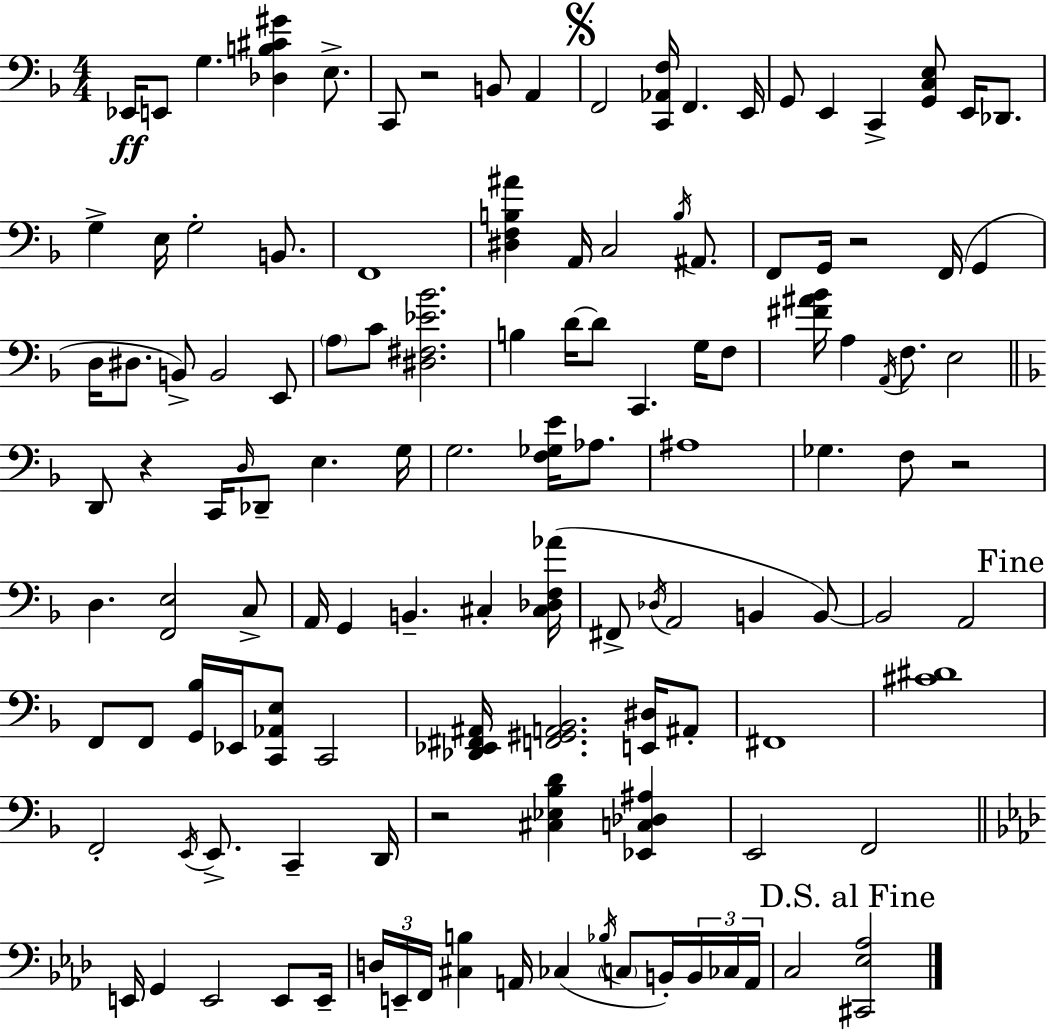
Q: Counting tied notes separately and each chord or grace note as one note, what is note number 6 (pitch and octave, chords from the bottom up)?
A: C2